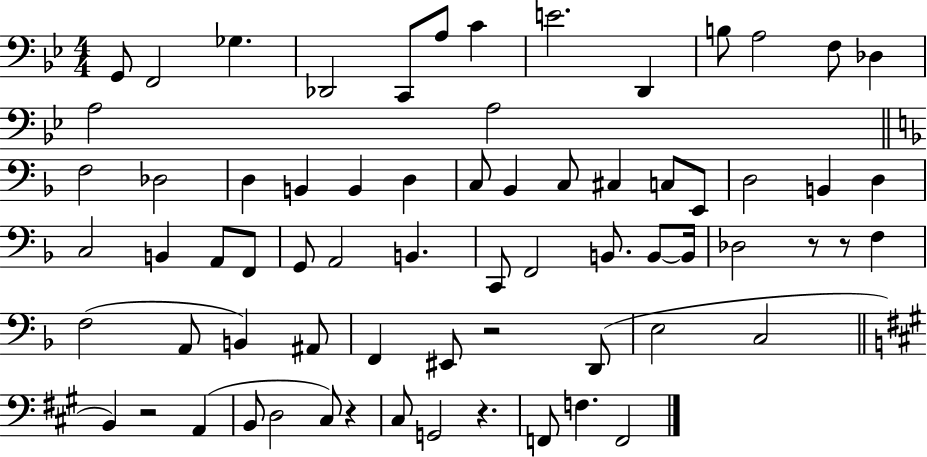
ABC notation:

X:1
T:
M:4/4
L:1/8
K:Bb clef=bass
G,, F,,4 _G,3 | _D,,4 C,, A, C2 | =E6 D,,2 | =B, A,4 F, _D,2 |
A,4 A,4 ||
K:F clef=bass
F,4 _D,4 | D,2 =B,,2 =B,,2 D,2 | C, B,,2 C, ^C,2 =C, E,, | D,4 =B,,2 D,2 |
C,4 =B,,2 A,, F,, | G,, A,,4 =B,,3 | C,, F,,4 =B,,3/2 =B,,- =B,,/2 | _D,4 z z F,2 |
(F,4 A,, =B,,2) ^A,, | F,,2 ^E,, z4 (D,, | E,4 C,4 ||
K:A clef=bass
B,,2) z4 (A,,2 | B,, D,4 C,) z2 | C, =G,,4 z3 | =F,, =F,3 =F,,4 |]